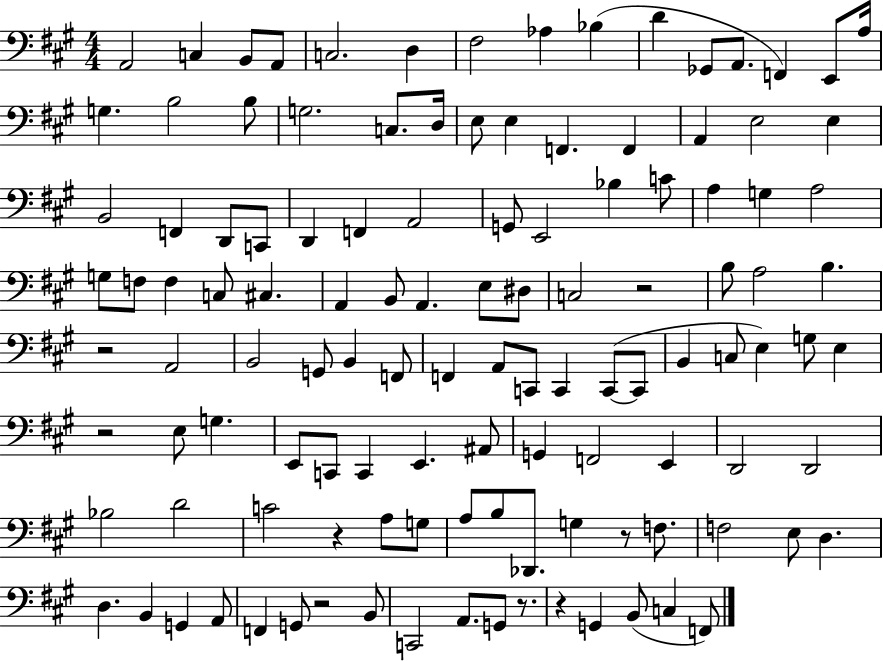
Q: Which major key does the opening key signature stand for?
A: A major